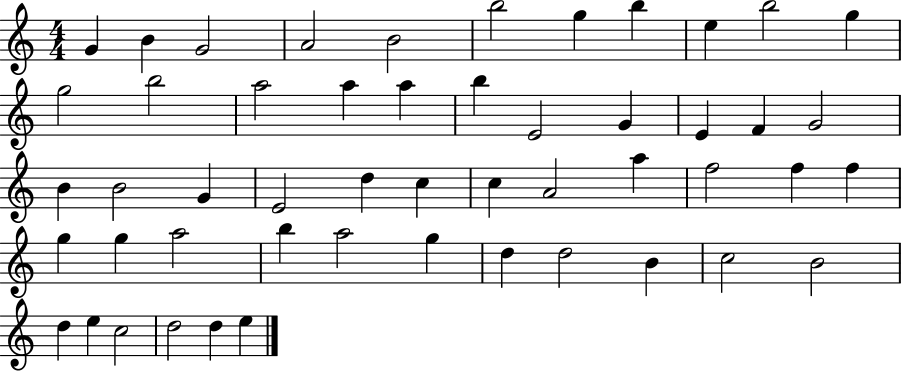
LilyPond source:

{
  \clef treble
  \numericTimeSignature
  \time 4/4
  \key c \major
  g'4 b'4 g'2 | a'2 b'2 | b''2 g''4 b''4 | e''4 b''2 g''4 | \break g''2 b''2 | a''2 a''4 a''4 | b''4 e'2 g'4 | e'4 f'4 g'2 | \break b'4 b'2 g'4 | e'2 d''4 c''4 | c''4 a'2 a''4 | f''2 f''4 f''4 | \break g''4 g''4 a''2 | b''4 a''2 g''4 | d''4 d''2 b'4 | c''2 b'2 | \break d''4 e''4 c''2 | d''2 d''4 e''4 | \bar "|."
}